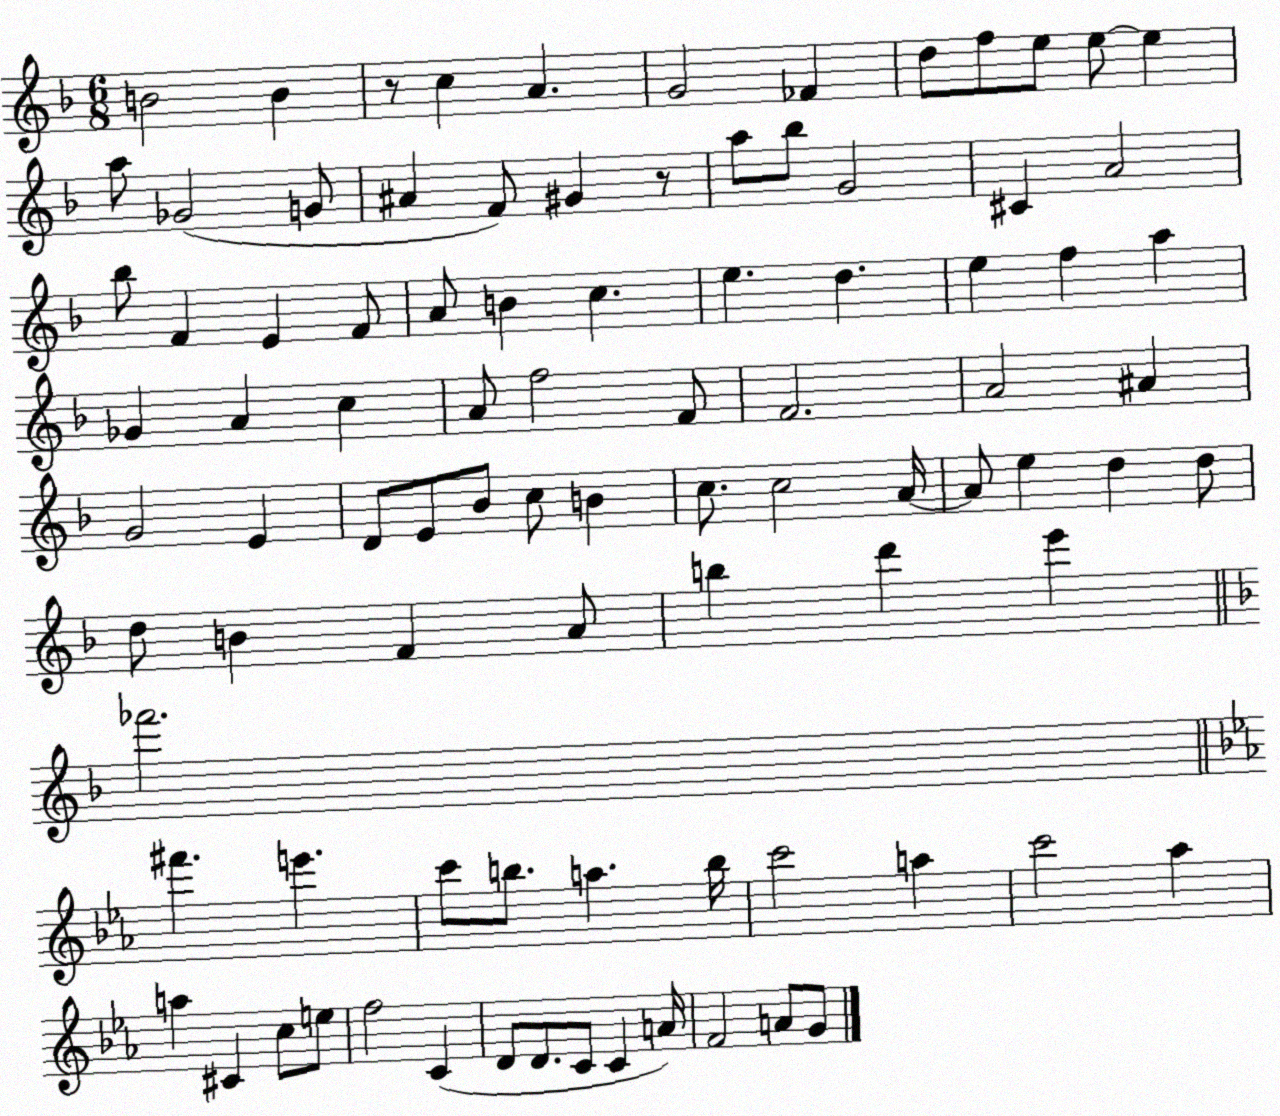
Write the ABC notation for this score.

X:1
T:
M:6/8
L:1/8
K:F
=B4 =B2 | z c2 A3 | G4 _F2 | d f e e- e2 |
a (_G4 =G | ^A2 F) ^G2 z | a b G4 | ^C2 A4 |
b F2 E2 F | A =B2 c3 | e3 d3 | e2 f2 a2 |
_G2 A2 c2 | A f4 F | F6 | A4 ^A2 |
G4 E2 | D E B c =B2 | c3/2 c4 A/2- | A e2 d2 d |
d =B2 F2 A | =b2 d'2 e'2 ||
K:F
_f'6 ||
K:Eb
^f'3 =e'3 | c' =b3/2 =a3 =b/2 | c'4 =a2 | c'4 a2 |
=a2 ^C2 =c =e | f4 (C2 | D D3/2 C C2 =A/2) | F4 =A G |]